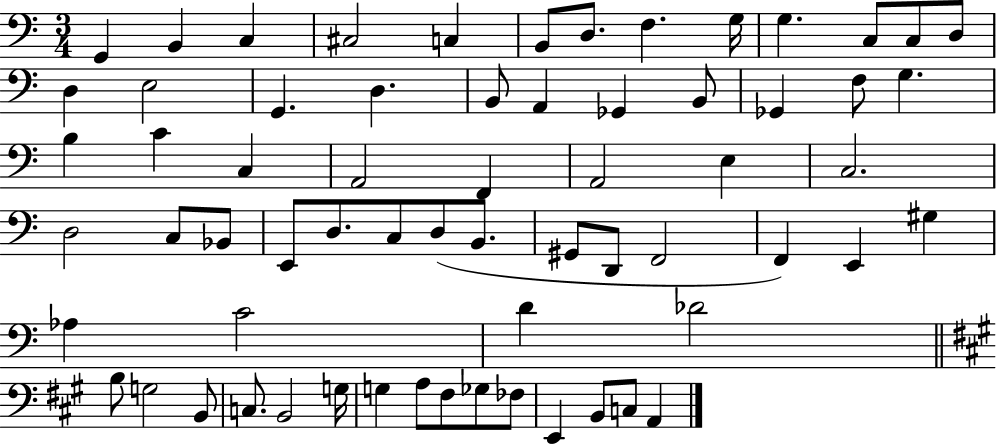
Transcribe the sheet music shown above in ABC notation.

X:1
T:
M:3/4
L:1/8
K:C clef=bass
G,,2 B,,2 C,2 | ^C,4 =C,2 | B,, D,3/2 F,3 G,/2 | G,3 C, C, D, |
D,2 E,4 | G,,3 D,3 | B,, A,,2 _G,,2 B,, | _G,,2 F, =G,3 |
B,2 C2 C,2 | A,,4 F,,2 | A,,4 E,2 | C,6 |
D,4 C, _B,, | E,, D,3/2 C, (D, B,,3/2 | ^G,, D,, F,,4 | F,,2) E,,2 ^G,2 |
_A,2 C4 | D2 _D4 ||
K:A clef=bass
B, =G,4 B,, | =C,3/2 B,,4 =G,/2 | =G,2 A, F, _G, _F, | E,,2 B,, =C, A,,2 |]